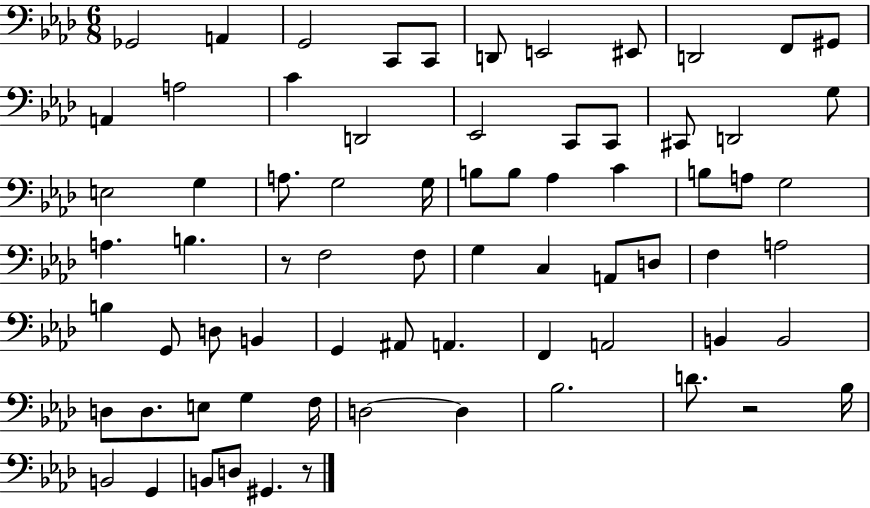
{
  \clef bass
  \numericTimeSignature
  \time 6/8
  \key aes \major
  ges,2 a,4 | g,2 c,8 c,8 | d,8 e,2 eis,8 | d,2 f,8 gis,8 | \break a,4 a2 | c'4 d,2 | ees,2 c,8 c,8 | cis,8 d,2 g8 | \break e2 g4 | a8. g2 g16 | b8 b8 aes4 c'4 | b8 a8 g2 | \break a4. b4. | r8 f2 f8 | g4 c4 a,8 d8 | f4 a2 | \break b4 g,8 d8 b,4 | g,4 ais,8 a,4. | f,4 a,2 | b,4 b,2 | \break d8 d8. e8 g4 f16 | d2~ d4 | bes2. | d'8. r2 bes16 | \break b,2 g,4 | b,8 d8 gis,4. r8 | \bar "|."
}